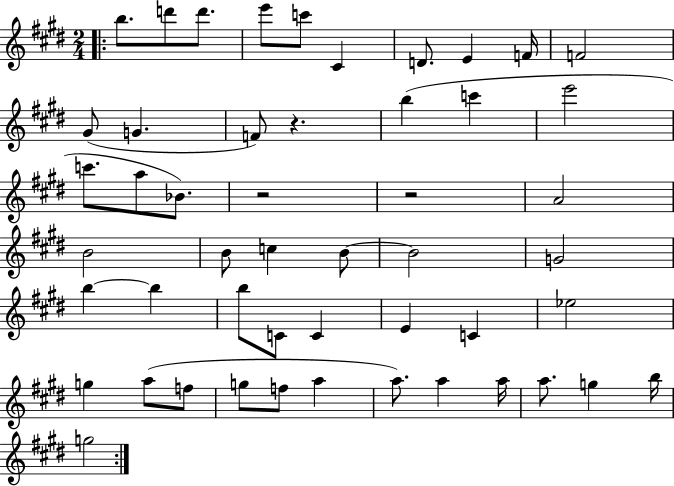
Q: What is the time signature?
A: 2/4